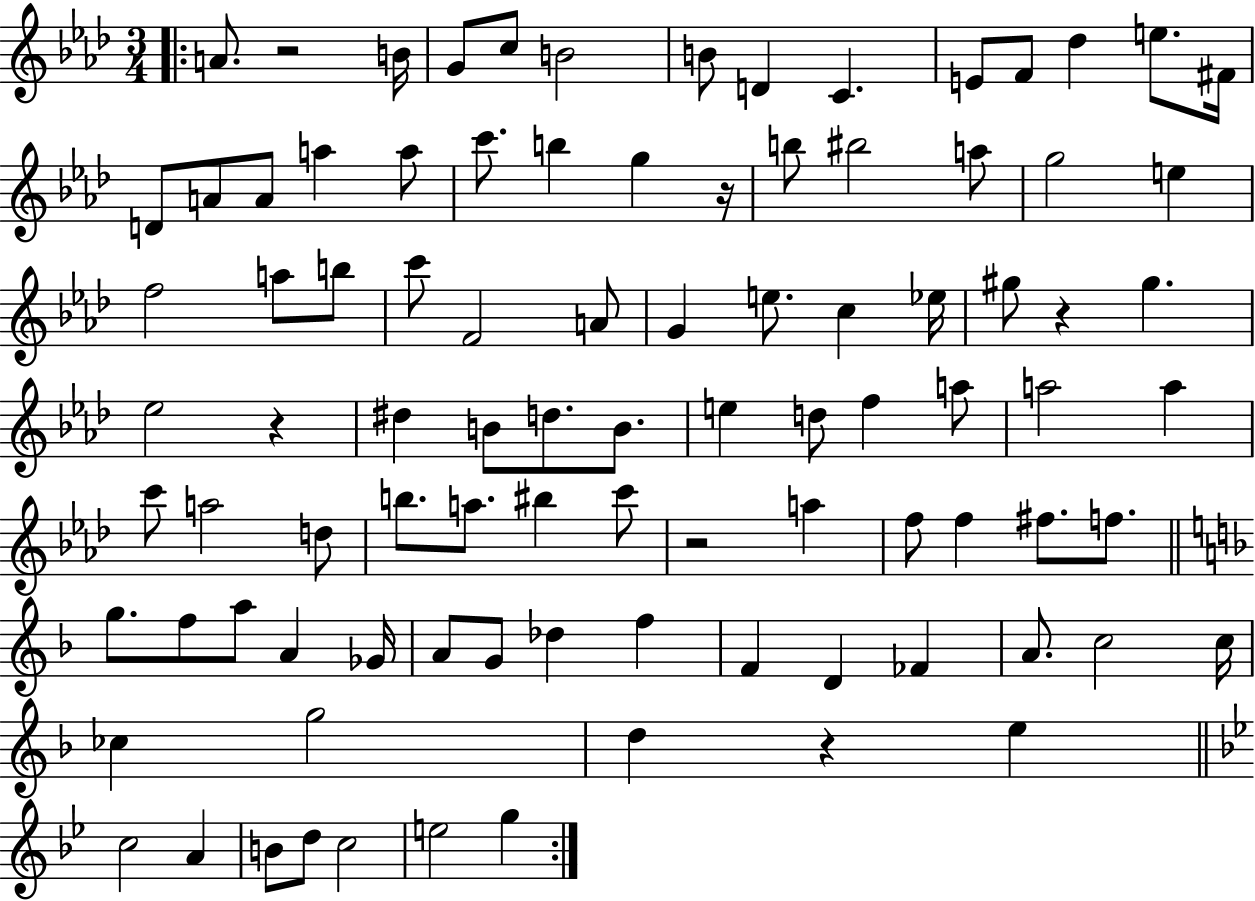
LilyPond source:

{
  \clef treble
  \numericTimeSignature
  \time 3/4
  \key aes \major
  \repeat volta 2 { \bar ".|:" a'8. r2 b'16 | g'8 c''8 b'2 | b'8 d'4 c'4. | e'8 f'8 des''4 e''8. fis'16 | \break d'8 a'8 a'8 a''4 a''8 | c'''8. b''4 g''4 r16 | b''8 bis''2 a''8 | g''2 e''4 | \break f''2 a''8 b''8 | c'''8 f'2 a'8 | g'4 e''8. c''4 ees''16 | gis''8 r4 gis''4. | \break ees''2 r4 | dis''4 b'8 d''8. b'8. | e''4 d''8 f''4 a''8 | a''2 a''4 | \break c'''8 a''2 d''8 | b''8. a''8. bis''4 c'''8 | r2 a''4 | f''8 f''4 fis''8. f''8. | \break \bar "||" \break \key f \major g''8. f''8 a''8 a'4 ges'16 | a'8 g'8 des''4 f''4 | f'4 d'4 fes'4 | a'8. c''2 c''16 | \break ces''4 g''2 | d''4 r4 e''4 | \bar "||" \break \key bes \major c''2 a'4 | b'8 d''8 c''2 | e''2 g''4 | }
}